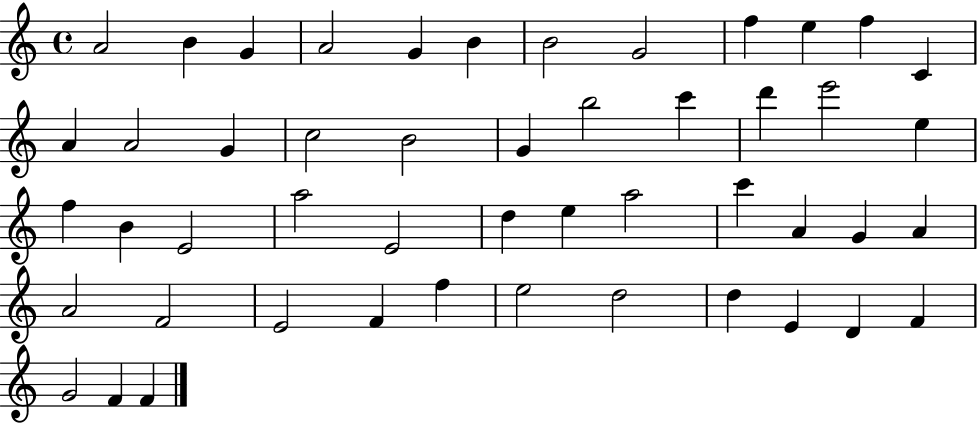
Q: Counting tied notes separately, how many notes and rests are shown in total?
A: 49